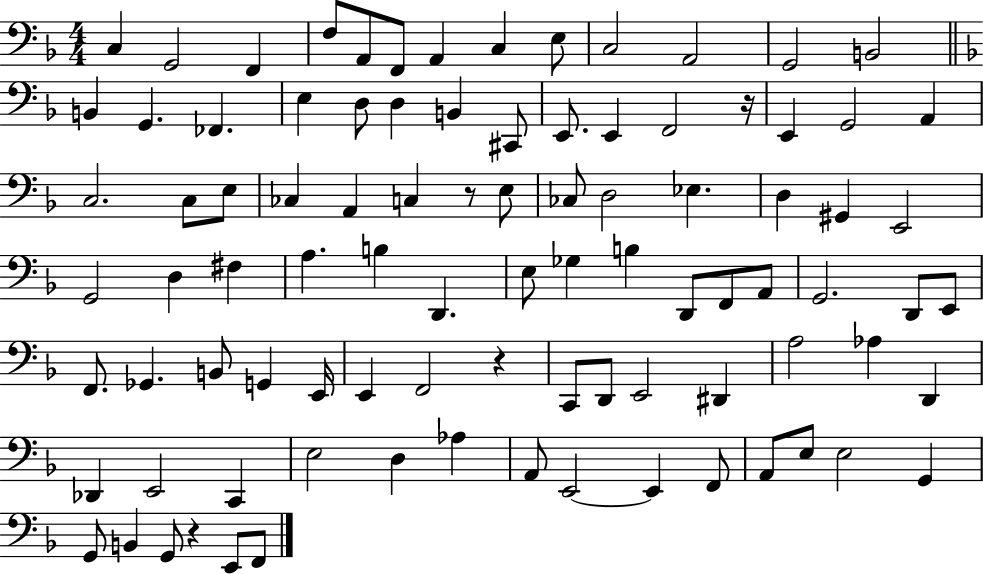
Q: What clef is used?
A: bass